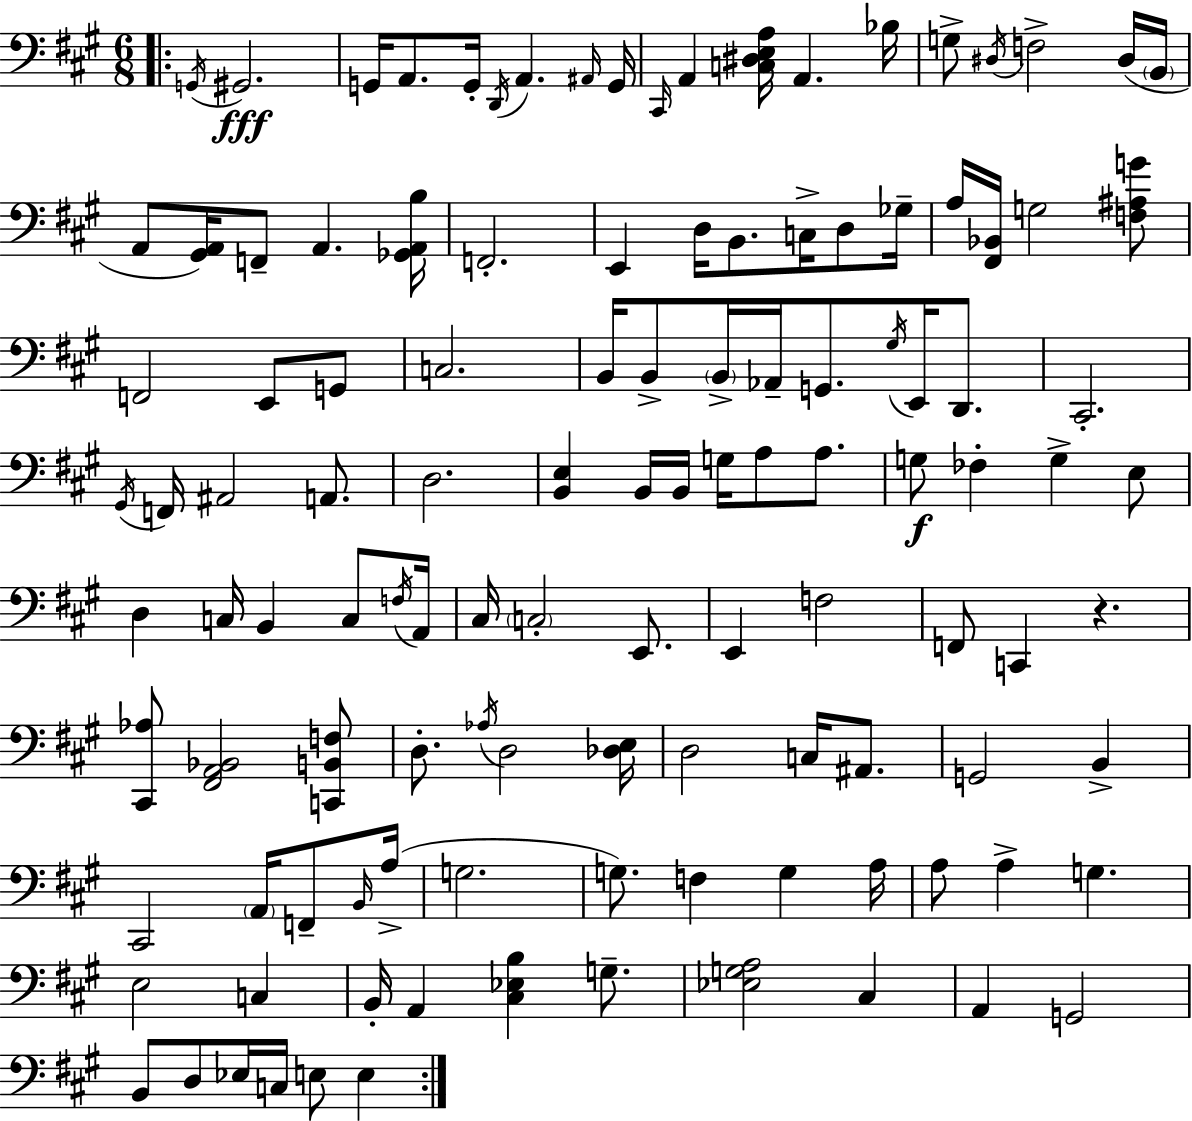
{
  \clef bass
  \numericTimeSignature
  \time 6/8
  \key a \major
  \repeat volta 2 { \bar ".|:" \acciaccatura { g,16 }\fff gis,2. | g,16 a,8. g,16-. \acciaccatura { d,16 } a,4. \grace { ais,16 } g,16 | \grace { cis,16 } a,4 <c dis e a>16 a,4. bes16 | g8-> \acciaccatura { dis16 } f2-> dis16( \parenthesize b,16 | \break a,8 <gis, a,>16) f,8-- a,4. <ges, a, b>16 | f,2.-. | e,4 d16 b,8. c16-> d8 ges16-- | a16 <fis, bes,>16 g2 <f ais g'>8 | \break f,2 e,8 g,8 | c2. | b,16 b,8-> \parenthesize b,16-> aes,16-- g,8. \acciaccatura { gis16 } e,16 d,8. | cis,2.-. | \break \acciaccatura { gis,16 } f,16 ais,2 a,8. | d2. | <b, e>4 b,16 b,16 g16 a8 a8. | g8\f fes4-. g4-> e8 | \break d4 c16 b,4 c8 \acciaccatura { f16 } a,16 | cis16 \parenthesize c2-. e,8. | e,4 f2 | f,8 c,4 r4. | \break <cis, aes>8 <fis, a, bes,>2 <c, b, f>8 | d8.-. \acciaccatura { aes16 } d2 <des e>16 | d2 c16 ais,8. | g,2 b,4-> | \break cis,2 \parenthesize a,16 f,8-- \grace { b,16 }( a16-> | g2. | g8.) f4 g4 a16 | a8 a4-> g4. | \break e2 c4 | b,16-. a,4 <cis ees b>4 g8.-- | <ees g a>2 cis4 | a,4 g,2 | \break b,8 d8 ees16 c16 e8 e4 | }
}